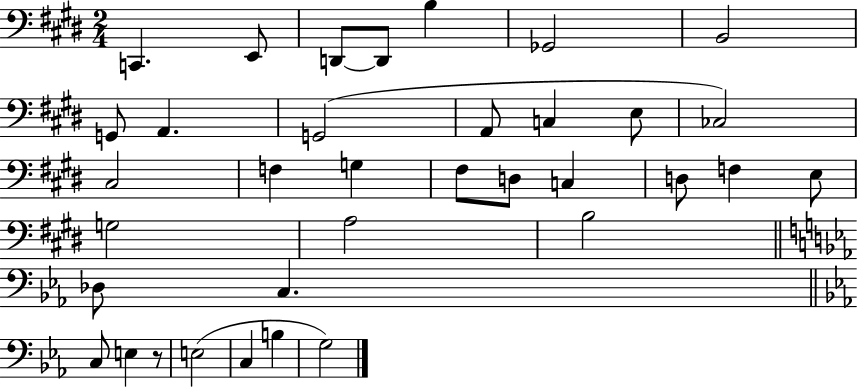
{
  \clef bass
  \numericTimeSignature
  \time 2/4
  \key e \major
  c,4. e,8 | d,8~ d,8 b4 | ges,2 | b,2 | \break g,8 a,4. | g,2( | a,8 c4 e8 | ces2) | \break cis2 | f4 g4 | fis8 d8 c4 | d8 f4 e8 | \break g2 | a2 | b2 | \bar "||" \break \key ees \major des8 c4. | \bar "||" \break \key ees \major c8 e4 r8 | e2( | c4 b4 | g2) | \break \bar "|."
}